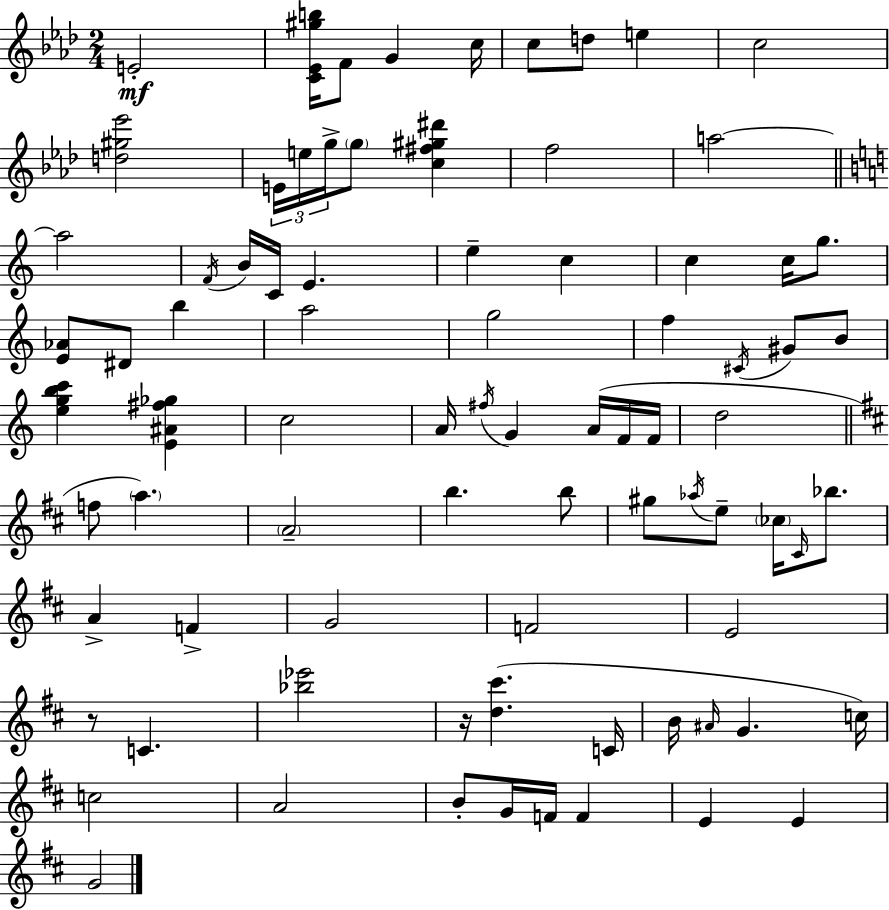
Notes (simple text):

E4/h [C4,Eb4,G#5,B5]/s F4/e G4/q C5/s C5/e D5/e E5/q C5/h [D5,G#5,Eb6]/h 3(E4/s E5/s G5/s) G5/e [C5,F#5,G#5,D#6]/q F5/h A5/h A5/h {F4/s} B4/s C4/s E4/q. E5/q C5/q C5/q C5/s G5/e. [E4,Ab4]/e D#4/e B5/q A5/h G5/h F5/q {C#4/s} G#4/e B4/e [E5,G5,B5,C6]/q [E4,A#4,F#5,Gb5]/q C5/h A4/s {F#5/s} G4/q A4/s F4/s F4/s D5/h F5/e A5/q. A4/h B5/q. B5/e G#5/e {Ab5/s} E5/e Cb5/s {C#4/s} Bb5/e. A4/q F4/q G4/h F4/h E4/h R/e C4/q. [Bb5,Eb6]/h R/s [D5,C#6]/q. C4/s B4/s {A#4/s} G4/q. C5/s C5/h A4/h B4/e G4/s F4/s F4/q E4/q E4/q G4/h